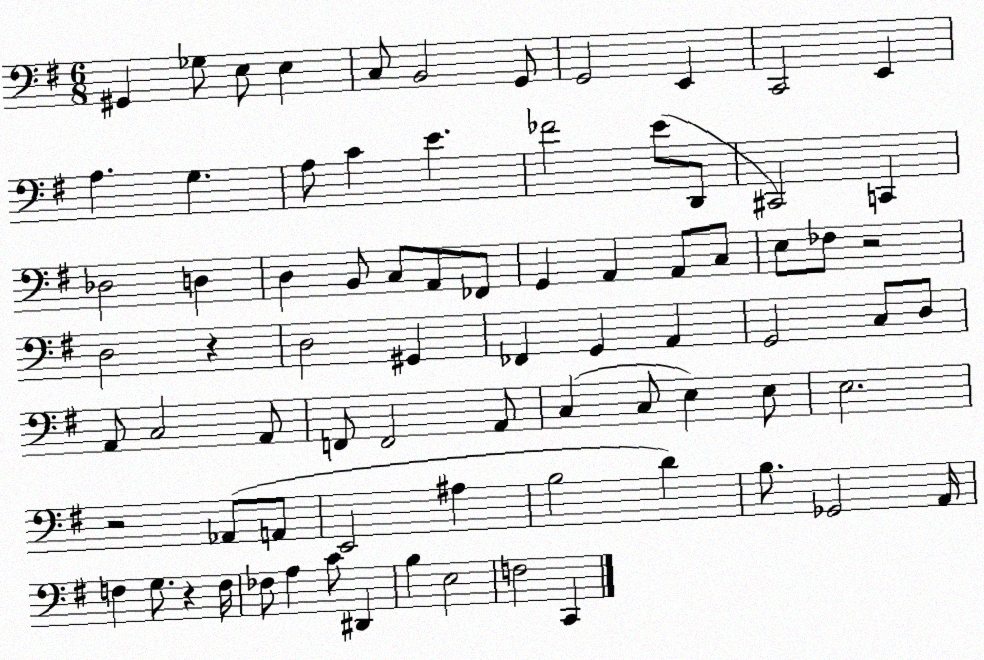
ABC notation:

X:1
T:
M:6/8
L:1/8
K:G clef=bass
^G,,2 _G, E, E,2 | C, B,,4 G,, | G,,4 E,,2 | C,,4 E,,2 |
A,3 G,3 | A, C2 E3 | _F4 (E D,, | ^C,,4) =C,,2 |
_D,4 =D,2 | D,2 B,, C, A,, _F,, | G,,2 A,,2 A,, C, | E, _F, z4 |
D,4 z2 | D,4 ^G,,2 | _F,,2 G,,2 A,,2 | G,,4 C, D, |
A,, C,4 A,, | =F,, =F,,4 A,, | (C,2 C, E,2) E, | E,6 |
z4 (_A,, =A,, | E,,4 ^A,2 | B,4 D2) | B,3/2 _G,,4 A,,/2 |
=F,2 G,3/2 z2 =F,/2 | _F, A,2 C ^D,,2 | B,2 E,4 | =F,4 C,,2 |]